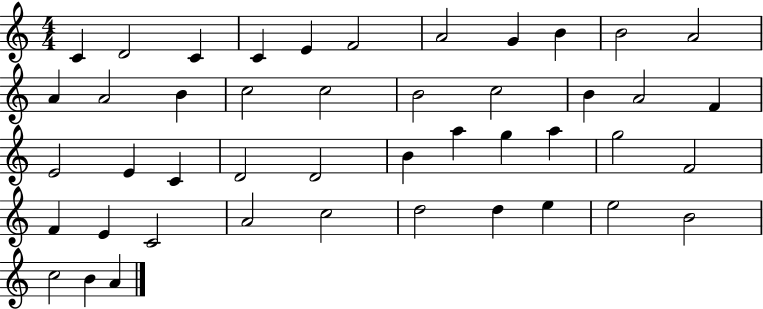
X:1
T:
M:4/4
L:1/8
K:C
C2 D4 C2 | C2 E2 F4 | A4 G2 B2 | B4 A4 |
A2 A4 B2 | c4 c4 | B4 c4 | B2 A4 F2 |
E4 E2 C2 | D4 D4 | B2 a2 g2 a2 | g4 F4 |
F2 E2 C4 | A4 c4 | d4 d2 e2 | e4 B4 |
c4 B2 A2 |]